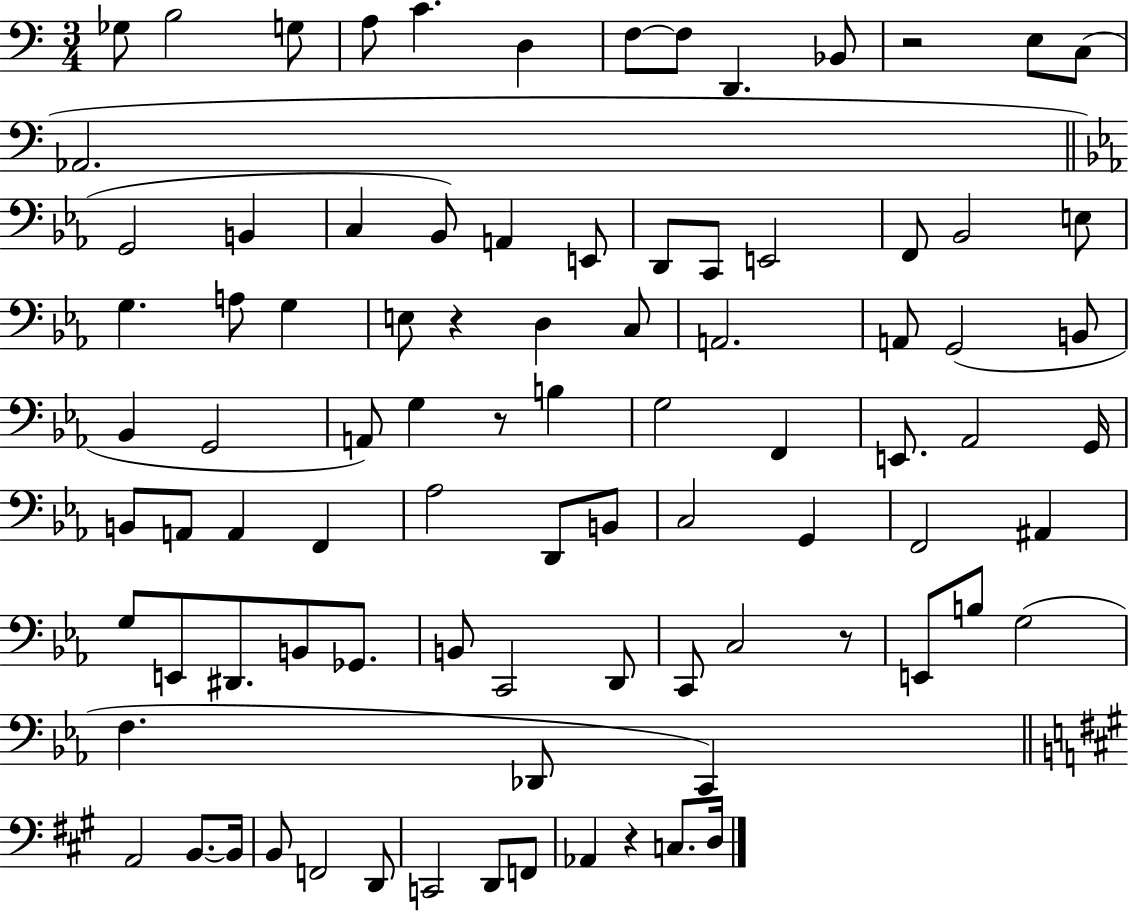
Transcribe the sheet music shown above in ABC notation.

X:1
T:
M:3/4
L:1/8
K:C clef=bass
_G, B,4 =G, | A, C3 D,2 | F,- F, D,,3 _B,, | z4 E, (C, |
_A,,6 ||
K:Eb clef=bass
G,,4 =B,,2 | C,2 B,,) =A,,2 =E,, | D,, C,, =E,,4 | F,, B,,4 =E, |
G,3 =A, G,2 | =E, z2 D,2 C, | =A,,6 | =A,, (G,,4 =B,, |
B,,2 G,,4 | =A,,) G,2 z =B,2 | G,4 F,,2 | =E,,3/2 A,,4 G,,/2 |
=B,, =A,, =A,,2 F,,2 | A,4 D,, =B,, | C,4 G,,2 | F,,4 ^A,,2 |
G, =E,, ^D,,3/2 =B,, _G,,3/2 | =B,, C,,4 D,, | C,, C,4 z | =E,, =B, (G,4 |
F,3 _D,, C,,2) ||
K:A clef=bass
A,,4 B,,3/2- B,,/2 | B,, =F,,4 D,, | =C,,4 D,, =F,, | _A,,2 z2 =C,3/2 D,/2 |]